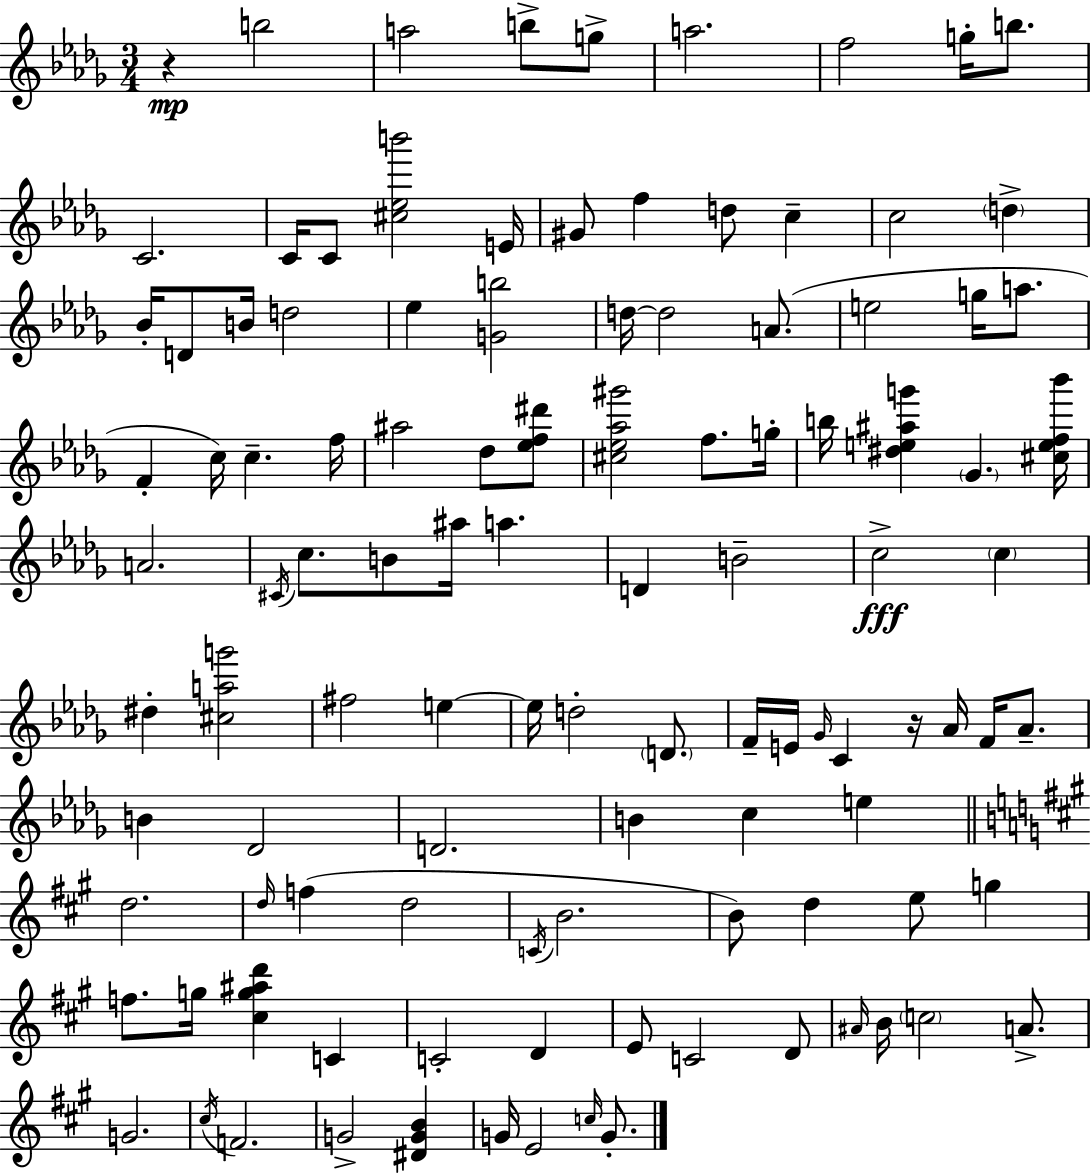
{
  \clef treble
  \numericTimeSignature
  \time 3/4
  \key bes \minor
  r4\mp b''2 | a''2 b''8-> g''8-> | a''2. | f''2 g''16-. b''8. | \break c'2. | c'16 c'8 <cis'' ees'' b'''>2 e'16 | gis'8 f''4 d''8 c''4-- | c''2 \parenthesize d''4-> | \break bes'16-. d'8 b'16 d''2 | ees''4 <g' b''>2 | d''16~ d''2 a'8.( | e''2 g''16 a''8. | \break f'4-. c''16) c''4.-- f''16 | ais''2 des''8 <ees'' f'' dis'''>8 | <cis'' ees'' aes'' gis'''>2 f''8. g''16-. | b''16 <dis'' e'' ais'' g'''>4 \parenthesize ges'4. <cis'' e'' f'' bes'''>16 | \break a'2. | \acciaccatura { cis'16 } c''8. b'8 ais''16 a''4. | d'4 b'2-- | c''2->\fff \parenthesize c''4 | \break dis''4-. <cis'' a'' g'''>2 | fis''2 e''4~ | e''16 d''2-. \parenthesize d'8. | f'16-- e'16 \grace { ges'16 } c'4 r16 aes'16 f'16 aes'8.-- | \break b'4 des'2 | d'2. | b'4 c''4 e''4 | \bar "||" \break \key a \major d''2. | \grace { d''16 }( f''4 d''2 | \acciaccatura { c'16 } b'2. | b'8) d''4 e''8 g''4 | \break f''8. g''16 <cis'' g'' ais'' d'''>4 c'4 | c'2-. d'4 | e'8 c'2 d'8 | \grace { ais'16 } b'16 \parenthesize c''2 a'8.-> | \break g'2. | \acciaccatura { cis''16 } f'2. | g'2-> <dis' g' b'>4 | g'16 e'2 \grace { c''16 } g'8.-. | \break \bar "|."
}